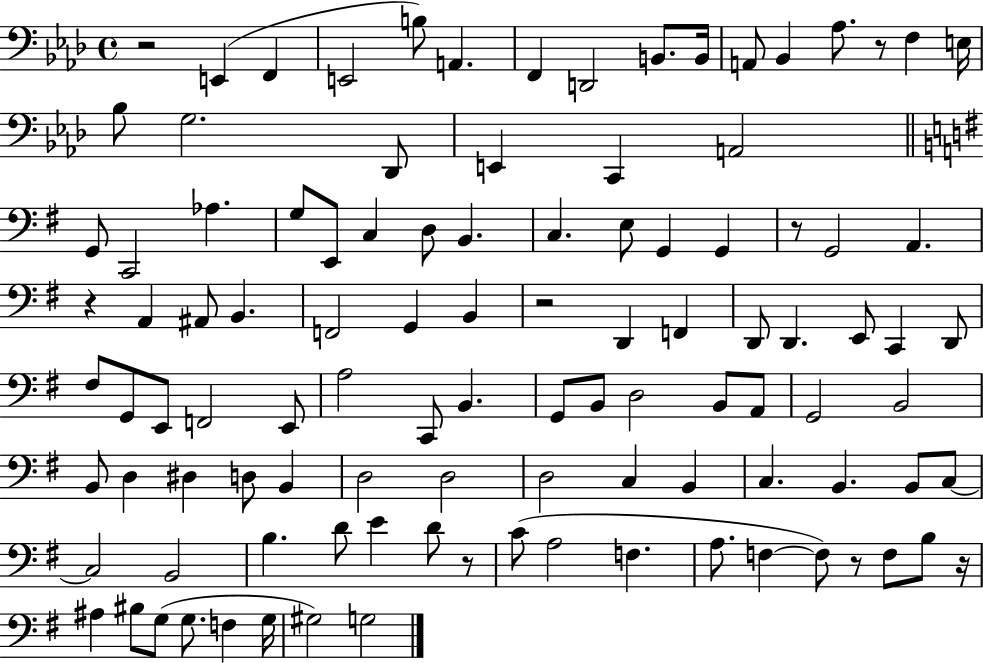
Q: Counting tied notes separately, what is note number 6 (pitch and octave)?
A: F2